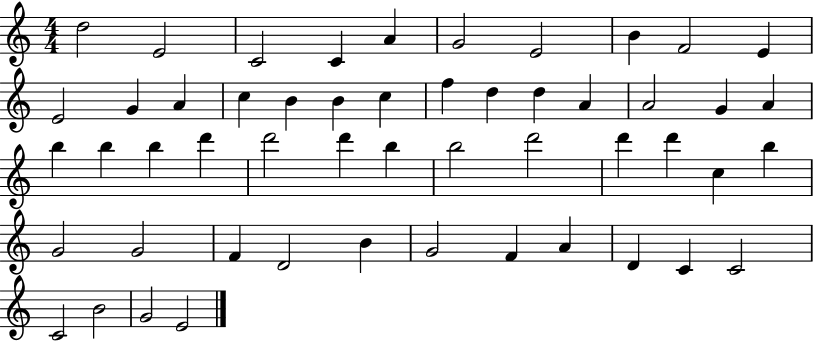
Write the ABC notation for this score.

X:1
T:
M:4/4
L:1/8
K:C
d4 E4 | C4 C2 A2 | G4 E4 | B2 F4 E2 |
E4 G2 A2 | c2 B2 B2 c2 | f2 d2 d2 A2 | A4 G2 A2 |
b2 b2 b2 d'2 | d'4 d'2 b2 | b4 d'4 | d'2 d'2 c2 b2 |
G4 G4 | F2 D4 B2 | G4 F2 A2 | D2 C2 C4 |
C4 B4 | G4 E4 |]